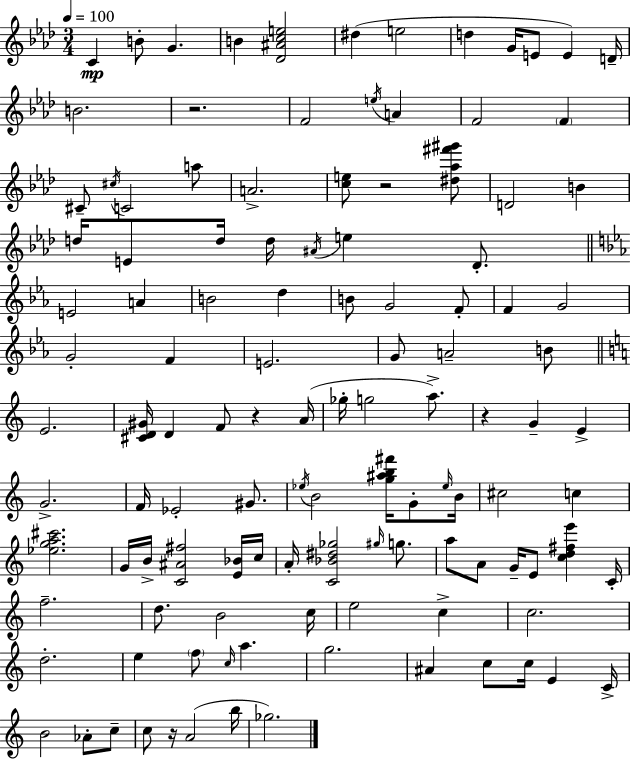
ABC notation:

X:1
T:
M:3/4
L:1/8
Q:1/4=100
K:Fm
!mp!C2 .=B G3 | =B2 [D^Ac=e]4 | (^d2 =e4 | =d2 G/2 =E =E2) !tenuto!=D/2 |
=B6 | z6 | F4 {/=e/2} =A2 | F4 F2 |
!tenuto!^C {/^c/2} =C4 =a | !accent!=A6 | [c=e] z4 [^da^f'^g'] | =D4 =B2 |
=d/2 =E =d/2 =d/2 {/^A/2} =e2 ._D3/2 ||
K:Cm
=E4 =A2 | =B4 d2 | =B G4 .F | F2 G4 |
.G4 F2 | =E6 | G !tenuto!=A4 =B ||
K:C
E6 | [^CD^G]/2 D2 F z2 (A/2 | ._g/2 =g4 !accent!a3/2) | z2 !tenuto!G2 !accent!E2 |
!accent!G6 | F/2 ._E4 ^G3/2 | {/_e/2} B4 [g^ab^f']/2 .G {_e/2} B/2 | ^c4 =c2 |
[_ega^c']6 | G/2 !accent!B/2 [C^A^f]4 [E_B]/2 c/2 | .A/2 [C_B^d_g]4 {^g/2} =g3/2 | a A !tenuto!G/2 E [cd^fe']2 .C/2 |
!tenuto!f6 | d3/2 B4 c/2 | e4 !accent!c2 | c6 |
.d6 | e2 f {c/2} a3 | g6 | ^A2 c c/2 E2 !accent!C/2 |
B4 ._A !tenuto!c | c z/2 (A4 b/2 | _g6) |]